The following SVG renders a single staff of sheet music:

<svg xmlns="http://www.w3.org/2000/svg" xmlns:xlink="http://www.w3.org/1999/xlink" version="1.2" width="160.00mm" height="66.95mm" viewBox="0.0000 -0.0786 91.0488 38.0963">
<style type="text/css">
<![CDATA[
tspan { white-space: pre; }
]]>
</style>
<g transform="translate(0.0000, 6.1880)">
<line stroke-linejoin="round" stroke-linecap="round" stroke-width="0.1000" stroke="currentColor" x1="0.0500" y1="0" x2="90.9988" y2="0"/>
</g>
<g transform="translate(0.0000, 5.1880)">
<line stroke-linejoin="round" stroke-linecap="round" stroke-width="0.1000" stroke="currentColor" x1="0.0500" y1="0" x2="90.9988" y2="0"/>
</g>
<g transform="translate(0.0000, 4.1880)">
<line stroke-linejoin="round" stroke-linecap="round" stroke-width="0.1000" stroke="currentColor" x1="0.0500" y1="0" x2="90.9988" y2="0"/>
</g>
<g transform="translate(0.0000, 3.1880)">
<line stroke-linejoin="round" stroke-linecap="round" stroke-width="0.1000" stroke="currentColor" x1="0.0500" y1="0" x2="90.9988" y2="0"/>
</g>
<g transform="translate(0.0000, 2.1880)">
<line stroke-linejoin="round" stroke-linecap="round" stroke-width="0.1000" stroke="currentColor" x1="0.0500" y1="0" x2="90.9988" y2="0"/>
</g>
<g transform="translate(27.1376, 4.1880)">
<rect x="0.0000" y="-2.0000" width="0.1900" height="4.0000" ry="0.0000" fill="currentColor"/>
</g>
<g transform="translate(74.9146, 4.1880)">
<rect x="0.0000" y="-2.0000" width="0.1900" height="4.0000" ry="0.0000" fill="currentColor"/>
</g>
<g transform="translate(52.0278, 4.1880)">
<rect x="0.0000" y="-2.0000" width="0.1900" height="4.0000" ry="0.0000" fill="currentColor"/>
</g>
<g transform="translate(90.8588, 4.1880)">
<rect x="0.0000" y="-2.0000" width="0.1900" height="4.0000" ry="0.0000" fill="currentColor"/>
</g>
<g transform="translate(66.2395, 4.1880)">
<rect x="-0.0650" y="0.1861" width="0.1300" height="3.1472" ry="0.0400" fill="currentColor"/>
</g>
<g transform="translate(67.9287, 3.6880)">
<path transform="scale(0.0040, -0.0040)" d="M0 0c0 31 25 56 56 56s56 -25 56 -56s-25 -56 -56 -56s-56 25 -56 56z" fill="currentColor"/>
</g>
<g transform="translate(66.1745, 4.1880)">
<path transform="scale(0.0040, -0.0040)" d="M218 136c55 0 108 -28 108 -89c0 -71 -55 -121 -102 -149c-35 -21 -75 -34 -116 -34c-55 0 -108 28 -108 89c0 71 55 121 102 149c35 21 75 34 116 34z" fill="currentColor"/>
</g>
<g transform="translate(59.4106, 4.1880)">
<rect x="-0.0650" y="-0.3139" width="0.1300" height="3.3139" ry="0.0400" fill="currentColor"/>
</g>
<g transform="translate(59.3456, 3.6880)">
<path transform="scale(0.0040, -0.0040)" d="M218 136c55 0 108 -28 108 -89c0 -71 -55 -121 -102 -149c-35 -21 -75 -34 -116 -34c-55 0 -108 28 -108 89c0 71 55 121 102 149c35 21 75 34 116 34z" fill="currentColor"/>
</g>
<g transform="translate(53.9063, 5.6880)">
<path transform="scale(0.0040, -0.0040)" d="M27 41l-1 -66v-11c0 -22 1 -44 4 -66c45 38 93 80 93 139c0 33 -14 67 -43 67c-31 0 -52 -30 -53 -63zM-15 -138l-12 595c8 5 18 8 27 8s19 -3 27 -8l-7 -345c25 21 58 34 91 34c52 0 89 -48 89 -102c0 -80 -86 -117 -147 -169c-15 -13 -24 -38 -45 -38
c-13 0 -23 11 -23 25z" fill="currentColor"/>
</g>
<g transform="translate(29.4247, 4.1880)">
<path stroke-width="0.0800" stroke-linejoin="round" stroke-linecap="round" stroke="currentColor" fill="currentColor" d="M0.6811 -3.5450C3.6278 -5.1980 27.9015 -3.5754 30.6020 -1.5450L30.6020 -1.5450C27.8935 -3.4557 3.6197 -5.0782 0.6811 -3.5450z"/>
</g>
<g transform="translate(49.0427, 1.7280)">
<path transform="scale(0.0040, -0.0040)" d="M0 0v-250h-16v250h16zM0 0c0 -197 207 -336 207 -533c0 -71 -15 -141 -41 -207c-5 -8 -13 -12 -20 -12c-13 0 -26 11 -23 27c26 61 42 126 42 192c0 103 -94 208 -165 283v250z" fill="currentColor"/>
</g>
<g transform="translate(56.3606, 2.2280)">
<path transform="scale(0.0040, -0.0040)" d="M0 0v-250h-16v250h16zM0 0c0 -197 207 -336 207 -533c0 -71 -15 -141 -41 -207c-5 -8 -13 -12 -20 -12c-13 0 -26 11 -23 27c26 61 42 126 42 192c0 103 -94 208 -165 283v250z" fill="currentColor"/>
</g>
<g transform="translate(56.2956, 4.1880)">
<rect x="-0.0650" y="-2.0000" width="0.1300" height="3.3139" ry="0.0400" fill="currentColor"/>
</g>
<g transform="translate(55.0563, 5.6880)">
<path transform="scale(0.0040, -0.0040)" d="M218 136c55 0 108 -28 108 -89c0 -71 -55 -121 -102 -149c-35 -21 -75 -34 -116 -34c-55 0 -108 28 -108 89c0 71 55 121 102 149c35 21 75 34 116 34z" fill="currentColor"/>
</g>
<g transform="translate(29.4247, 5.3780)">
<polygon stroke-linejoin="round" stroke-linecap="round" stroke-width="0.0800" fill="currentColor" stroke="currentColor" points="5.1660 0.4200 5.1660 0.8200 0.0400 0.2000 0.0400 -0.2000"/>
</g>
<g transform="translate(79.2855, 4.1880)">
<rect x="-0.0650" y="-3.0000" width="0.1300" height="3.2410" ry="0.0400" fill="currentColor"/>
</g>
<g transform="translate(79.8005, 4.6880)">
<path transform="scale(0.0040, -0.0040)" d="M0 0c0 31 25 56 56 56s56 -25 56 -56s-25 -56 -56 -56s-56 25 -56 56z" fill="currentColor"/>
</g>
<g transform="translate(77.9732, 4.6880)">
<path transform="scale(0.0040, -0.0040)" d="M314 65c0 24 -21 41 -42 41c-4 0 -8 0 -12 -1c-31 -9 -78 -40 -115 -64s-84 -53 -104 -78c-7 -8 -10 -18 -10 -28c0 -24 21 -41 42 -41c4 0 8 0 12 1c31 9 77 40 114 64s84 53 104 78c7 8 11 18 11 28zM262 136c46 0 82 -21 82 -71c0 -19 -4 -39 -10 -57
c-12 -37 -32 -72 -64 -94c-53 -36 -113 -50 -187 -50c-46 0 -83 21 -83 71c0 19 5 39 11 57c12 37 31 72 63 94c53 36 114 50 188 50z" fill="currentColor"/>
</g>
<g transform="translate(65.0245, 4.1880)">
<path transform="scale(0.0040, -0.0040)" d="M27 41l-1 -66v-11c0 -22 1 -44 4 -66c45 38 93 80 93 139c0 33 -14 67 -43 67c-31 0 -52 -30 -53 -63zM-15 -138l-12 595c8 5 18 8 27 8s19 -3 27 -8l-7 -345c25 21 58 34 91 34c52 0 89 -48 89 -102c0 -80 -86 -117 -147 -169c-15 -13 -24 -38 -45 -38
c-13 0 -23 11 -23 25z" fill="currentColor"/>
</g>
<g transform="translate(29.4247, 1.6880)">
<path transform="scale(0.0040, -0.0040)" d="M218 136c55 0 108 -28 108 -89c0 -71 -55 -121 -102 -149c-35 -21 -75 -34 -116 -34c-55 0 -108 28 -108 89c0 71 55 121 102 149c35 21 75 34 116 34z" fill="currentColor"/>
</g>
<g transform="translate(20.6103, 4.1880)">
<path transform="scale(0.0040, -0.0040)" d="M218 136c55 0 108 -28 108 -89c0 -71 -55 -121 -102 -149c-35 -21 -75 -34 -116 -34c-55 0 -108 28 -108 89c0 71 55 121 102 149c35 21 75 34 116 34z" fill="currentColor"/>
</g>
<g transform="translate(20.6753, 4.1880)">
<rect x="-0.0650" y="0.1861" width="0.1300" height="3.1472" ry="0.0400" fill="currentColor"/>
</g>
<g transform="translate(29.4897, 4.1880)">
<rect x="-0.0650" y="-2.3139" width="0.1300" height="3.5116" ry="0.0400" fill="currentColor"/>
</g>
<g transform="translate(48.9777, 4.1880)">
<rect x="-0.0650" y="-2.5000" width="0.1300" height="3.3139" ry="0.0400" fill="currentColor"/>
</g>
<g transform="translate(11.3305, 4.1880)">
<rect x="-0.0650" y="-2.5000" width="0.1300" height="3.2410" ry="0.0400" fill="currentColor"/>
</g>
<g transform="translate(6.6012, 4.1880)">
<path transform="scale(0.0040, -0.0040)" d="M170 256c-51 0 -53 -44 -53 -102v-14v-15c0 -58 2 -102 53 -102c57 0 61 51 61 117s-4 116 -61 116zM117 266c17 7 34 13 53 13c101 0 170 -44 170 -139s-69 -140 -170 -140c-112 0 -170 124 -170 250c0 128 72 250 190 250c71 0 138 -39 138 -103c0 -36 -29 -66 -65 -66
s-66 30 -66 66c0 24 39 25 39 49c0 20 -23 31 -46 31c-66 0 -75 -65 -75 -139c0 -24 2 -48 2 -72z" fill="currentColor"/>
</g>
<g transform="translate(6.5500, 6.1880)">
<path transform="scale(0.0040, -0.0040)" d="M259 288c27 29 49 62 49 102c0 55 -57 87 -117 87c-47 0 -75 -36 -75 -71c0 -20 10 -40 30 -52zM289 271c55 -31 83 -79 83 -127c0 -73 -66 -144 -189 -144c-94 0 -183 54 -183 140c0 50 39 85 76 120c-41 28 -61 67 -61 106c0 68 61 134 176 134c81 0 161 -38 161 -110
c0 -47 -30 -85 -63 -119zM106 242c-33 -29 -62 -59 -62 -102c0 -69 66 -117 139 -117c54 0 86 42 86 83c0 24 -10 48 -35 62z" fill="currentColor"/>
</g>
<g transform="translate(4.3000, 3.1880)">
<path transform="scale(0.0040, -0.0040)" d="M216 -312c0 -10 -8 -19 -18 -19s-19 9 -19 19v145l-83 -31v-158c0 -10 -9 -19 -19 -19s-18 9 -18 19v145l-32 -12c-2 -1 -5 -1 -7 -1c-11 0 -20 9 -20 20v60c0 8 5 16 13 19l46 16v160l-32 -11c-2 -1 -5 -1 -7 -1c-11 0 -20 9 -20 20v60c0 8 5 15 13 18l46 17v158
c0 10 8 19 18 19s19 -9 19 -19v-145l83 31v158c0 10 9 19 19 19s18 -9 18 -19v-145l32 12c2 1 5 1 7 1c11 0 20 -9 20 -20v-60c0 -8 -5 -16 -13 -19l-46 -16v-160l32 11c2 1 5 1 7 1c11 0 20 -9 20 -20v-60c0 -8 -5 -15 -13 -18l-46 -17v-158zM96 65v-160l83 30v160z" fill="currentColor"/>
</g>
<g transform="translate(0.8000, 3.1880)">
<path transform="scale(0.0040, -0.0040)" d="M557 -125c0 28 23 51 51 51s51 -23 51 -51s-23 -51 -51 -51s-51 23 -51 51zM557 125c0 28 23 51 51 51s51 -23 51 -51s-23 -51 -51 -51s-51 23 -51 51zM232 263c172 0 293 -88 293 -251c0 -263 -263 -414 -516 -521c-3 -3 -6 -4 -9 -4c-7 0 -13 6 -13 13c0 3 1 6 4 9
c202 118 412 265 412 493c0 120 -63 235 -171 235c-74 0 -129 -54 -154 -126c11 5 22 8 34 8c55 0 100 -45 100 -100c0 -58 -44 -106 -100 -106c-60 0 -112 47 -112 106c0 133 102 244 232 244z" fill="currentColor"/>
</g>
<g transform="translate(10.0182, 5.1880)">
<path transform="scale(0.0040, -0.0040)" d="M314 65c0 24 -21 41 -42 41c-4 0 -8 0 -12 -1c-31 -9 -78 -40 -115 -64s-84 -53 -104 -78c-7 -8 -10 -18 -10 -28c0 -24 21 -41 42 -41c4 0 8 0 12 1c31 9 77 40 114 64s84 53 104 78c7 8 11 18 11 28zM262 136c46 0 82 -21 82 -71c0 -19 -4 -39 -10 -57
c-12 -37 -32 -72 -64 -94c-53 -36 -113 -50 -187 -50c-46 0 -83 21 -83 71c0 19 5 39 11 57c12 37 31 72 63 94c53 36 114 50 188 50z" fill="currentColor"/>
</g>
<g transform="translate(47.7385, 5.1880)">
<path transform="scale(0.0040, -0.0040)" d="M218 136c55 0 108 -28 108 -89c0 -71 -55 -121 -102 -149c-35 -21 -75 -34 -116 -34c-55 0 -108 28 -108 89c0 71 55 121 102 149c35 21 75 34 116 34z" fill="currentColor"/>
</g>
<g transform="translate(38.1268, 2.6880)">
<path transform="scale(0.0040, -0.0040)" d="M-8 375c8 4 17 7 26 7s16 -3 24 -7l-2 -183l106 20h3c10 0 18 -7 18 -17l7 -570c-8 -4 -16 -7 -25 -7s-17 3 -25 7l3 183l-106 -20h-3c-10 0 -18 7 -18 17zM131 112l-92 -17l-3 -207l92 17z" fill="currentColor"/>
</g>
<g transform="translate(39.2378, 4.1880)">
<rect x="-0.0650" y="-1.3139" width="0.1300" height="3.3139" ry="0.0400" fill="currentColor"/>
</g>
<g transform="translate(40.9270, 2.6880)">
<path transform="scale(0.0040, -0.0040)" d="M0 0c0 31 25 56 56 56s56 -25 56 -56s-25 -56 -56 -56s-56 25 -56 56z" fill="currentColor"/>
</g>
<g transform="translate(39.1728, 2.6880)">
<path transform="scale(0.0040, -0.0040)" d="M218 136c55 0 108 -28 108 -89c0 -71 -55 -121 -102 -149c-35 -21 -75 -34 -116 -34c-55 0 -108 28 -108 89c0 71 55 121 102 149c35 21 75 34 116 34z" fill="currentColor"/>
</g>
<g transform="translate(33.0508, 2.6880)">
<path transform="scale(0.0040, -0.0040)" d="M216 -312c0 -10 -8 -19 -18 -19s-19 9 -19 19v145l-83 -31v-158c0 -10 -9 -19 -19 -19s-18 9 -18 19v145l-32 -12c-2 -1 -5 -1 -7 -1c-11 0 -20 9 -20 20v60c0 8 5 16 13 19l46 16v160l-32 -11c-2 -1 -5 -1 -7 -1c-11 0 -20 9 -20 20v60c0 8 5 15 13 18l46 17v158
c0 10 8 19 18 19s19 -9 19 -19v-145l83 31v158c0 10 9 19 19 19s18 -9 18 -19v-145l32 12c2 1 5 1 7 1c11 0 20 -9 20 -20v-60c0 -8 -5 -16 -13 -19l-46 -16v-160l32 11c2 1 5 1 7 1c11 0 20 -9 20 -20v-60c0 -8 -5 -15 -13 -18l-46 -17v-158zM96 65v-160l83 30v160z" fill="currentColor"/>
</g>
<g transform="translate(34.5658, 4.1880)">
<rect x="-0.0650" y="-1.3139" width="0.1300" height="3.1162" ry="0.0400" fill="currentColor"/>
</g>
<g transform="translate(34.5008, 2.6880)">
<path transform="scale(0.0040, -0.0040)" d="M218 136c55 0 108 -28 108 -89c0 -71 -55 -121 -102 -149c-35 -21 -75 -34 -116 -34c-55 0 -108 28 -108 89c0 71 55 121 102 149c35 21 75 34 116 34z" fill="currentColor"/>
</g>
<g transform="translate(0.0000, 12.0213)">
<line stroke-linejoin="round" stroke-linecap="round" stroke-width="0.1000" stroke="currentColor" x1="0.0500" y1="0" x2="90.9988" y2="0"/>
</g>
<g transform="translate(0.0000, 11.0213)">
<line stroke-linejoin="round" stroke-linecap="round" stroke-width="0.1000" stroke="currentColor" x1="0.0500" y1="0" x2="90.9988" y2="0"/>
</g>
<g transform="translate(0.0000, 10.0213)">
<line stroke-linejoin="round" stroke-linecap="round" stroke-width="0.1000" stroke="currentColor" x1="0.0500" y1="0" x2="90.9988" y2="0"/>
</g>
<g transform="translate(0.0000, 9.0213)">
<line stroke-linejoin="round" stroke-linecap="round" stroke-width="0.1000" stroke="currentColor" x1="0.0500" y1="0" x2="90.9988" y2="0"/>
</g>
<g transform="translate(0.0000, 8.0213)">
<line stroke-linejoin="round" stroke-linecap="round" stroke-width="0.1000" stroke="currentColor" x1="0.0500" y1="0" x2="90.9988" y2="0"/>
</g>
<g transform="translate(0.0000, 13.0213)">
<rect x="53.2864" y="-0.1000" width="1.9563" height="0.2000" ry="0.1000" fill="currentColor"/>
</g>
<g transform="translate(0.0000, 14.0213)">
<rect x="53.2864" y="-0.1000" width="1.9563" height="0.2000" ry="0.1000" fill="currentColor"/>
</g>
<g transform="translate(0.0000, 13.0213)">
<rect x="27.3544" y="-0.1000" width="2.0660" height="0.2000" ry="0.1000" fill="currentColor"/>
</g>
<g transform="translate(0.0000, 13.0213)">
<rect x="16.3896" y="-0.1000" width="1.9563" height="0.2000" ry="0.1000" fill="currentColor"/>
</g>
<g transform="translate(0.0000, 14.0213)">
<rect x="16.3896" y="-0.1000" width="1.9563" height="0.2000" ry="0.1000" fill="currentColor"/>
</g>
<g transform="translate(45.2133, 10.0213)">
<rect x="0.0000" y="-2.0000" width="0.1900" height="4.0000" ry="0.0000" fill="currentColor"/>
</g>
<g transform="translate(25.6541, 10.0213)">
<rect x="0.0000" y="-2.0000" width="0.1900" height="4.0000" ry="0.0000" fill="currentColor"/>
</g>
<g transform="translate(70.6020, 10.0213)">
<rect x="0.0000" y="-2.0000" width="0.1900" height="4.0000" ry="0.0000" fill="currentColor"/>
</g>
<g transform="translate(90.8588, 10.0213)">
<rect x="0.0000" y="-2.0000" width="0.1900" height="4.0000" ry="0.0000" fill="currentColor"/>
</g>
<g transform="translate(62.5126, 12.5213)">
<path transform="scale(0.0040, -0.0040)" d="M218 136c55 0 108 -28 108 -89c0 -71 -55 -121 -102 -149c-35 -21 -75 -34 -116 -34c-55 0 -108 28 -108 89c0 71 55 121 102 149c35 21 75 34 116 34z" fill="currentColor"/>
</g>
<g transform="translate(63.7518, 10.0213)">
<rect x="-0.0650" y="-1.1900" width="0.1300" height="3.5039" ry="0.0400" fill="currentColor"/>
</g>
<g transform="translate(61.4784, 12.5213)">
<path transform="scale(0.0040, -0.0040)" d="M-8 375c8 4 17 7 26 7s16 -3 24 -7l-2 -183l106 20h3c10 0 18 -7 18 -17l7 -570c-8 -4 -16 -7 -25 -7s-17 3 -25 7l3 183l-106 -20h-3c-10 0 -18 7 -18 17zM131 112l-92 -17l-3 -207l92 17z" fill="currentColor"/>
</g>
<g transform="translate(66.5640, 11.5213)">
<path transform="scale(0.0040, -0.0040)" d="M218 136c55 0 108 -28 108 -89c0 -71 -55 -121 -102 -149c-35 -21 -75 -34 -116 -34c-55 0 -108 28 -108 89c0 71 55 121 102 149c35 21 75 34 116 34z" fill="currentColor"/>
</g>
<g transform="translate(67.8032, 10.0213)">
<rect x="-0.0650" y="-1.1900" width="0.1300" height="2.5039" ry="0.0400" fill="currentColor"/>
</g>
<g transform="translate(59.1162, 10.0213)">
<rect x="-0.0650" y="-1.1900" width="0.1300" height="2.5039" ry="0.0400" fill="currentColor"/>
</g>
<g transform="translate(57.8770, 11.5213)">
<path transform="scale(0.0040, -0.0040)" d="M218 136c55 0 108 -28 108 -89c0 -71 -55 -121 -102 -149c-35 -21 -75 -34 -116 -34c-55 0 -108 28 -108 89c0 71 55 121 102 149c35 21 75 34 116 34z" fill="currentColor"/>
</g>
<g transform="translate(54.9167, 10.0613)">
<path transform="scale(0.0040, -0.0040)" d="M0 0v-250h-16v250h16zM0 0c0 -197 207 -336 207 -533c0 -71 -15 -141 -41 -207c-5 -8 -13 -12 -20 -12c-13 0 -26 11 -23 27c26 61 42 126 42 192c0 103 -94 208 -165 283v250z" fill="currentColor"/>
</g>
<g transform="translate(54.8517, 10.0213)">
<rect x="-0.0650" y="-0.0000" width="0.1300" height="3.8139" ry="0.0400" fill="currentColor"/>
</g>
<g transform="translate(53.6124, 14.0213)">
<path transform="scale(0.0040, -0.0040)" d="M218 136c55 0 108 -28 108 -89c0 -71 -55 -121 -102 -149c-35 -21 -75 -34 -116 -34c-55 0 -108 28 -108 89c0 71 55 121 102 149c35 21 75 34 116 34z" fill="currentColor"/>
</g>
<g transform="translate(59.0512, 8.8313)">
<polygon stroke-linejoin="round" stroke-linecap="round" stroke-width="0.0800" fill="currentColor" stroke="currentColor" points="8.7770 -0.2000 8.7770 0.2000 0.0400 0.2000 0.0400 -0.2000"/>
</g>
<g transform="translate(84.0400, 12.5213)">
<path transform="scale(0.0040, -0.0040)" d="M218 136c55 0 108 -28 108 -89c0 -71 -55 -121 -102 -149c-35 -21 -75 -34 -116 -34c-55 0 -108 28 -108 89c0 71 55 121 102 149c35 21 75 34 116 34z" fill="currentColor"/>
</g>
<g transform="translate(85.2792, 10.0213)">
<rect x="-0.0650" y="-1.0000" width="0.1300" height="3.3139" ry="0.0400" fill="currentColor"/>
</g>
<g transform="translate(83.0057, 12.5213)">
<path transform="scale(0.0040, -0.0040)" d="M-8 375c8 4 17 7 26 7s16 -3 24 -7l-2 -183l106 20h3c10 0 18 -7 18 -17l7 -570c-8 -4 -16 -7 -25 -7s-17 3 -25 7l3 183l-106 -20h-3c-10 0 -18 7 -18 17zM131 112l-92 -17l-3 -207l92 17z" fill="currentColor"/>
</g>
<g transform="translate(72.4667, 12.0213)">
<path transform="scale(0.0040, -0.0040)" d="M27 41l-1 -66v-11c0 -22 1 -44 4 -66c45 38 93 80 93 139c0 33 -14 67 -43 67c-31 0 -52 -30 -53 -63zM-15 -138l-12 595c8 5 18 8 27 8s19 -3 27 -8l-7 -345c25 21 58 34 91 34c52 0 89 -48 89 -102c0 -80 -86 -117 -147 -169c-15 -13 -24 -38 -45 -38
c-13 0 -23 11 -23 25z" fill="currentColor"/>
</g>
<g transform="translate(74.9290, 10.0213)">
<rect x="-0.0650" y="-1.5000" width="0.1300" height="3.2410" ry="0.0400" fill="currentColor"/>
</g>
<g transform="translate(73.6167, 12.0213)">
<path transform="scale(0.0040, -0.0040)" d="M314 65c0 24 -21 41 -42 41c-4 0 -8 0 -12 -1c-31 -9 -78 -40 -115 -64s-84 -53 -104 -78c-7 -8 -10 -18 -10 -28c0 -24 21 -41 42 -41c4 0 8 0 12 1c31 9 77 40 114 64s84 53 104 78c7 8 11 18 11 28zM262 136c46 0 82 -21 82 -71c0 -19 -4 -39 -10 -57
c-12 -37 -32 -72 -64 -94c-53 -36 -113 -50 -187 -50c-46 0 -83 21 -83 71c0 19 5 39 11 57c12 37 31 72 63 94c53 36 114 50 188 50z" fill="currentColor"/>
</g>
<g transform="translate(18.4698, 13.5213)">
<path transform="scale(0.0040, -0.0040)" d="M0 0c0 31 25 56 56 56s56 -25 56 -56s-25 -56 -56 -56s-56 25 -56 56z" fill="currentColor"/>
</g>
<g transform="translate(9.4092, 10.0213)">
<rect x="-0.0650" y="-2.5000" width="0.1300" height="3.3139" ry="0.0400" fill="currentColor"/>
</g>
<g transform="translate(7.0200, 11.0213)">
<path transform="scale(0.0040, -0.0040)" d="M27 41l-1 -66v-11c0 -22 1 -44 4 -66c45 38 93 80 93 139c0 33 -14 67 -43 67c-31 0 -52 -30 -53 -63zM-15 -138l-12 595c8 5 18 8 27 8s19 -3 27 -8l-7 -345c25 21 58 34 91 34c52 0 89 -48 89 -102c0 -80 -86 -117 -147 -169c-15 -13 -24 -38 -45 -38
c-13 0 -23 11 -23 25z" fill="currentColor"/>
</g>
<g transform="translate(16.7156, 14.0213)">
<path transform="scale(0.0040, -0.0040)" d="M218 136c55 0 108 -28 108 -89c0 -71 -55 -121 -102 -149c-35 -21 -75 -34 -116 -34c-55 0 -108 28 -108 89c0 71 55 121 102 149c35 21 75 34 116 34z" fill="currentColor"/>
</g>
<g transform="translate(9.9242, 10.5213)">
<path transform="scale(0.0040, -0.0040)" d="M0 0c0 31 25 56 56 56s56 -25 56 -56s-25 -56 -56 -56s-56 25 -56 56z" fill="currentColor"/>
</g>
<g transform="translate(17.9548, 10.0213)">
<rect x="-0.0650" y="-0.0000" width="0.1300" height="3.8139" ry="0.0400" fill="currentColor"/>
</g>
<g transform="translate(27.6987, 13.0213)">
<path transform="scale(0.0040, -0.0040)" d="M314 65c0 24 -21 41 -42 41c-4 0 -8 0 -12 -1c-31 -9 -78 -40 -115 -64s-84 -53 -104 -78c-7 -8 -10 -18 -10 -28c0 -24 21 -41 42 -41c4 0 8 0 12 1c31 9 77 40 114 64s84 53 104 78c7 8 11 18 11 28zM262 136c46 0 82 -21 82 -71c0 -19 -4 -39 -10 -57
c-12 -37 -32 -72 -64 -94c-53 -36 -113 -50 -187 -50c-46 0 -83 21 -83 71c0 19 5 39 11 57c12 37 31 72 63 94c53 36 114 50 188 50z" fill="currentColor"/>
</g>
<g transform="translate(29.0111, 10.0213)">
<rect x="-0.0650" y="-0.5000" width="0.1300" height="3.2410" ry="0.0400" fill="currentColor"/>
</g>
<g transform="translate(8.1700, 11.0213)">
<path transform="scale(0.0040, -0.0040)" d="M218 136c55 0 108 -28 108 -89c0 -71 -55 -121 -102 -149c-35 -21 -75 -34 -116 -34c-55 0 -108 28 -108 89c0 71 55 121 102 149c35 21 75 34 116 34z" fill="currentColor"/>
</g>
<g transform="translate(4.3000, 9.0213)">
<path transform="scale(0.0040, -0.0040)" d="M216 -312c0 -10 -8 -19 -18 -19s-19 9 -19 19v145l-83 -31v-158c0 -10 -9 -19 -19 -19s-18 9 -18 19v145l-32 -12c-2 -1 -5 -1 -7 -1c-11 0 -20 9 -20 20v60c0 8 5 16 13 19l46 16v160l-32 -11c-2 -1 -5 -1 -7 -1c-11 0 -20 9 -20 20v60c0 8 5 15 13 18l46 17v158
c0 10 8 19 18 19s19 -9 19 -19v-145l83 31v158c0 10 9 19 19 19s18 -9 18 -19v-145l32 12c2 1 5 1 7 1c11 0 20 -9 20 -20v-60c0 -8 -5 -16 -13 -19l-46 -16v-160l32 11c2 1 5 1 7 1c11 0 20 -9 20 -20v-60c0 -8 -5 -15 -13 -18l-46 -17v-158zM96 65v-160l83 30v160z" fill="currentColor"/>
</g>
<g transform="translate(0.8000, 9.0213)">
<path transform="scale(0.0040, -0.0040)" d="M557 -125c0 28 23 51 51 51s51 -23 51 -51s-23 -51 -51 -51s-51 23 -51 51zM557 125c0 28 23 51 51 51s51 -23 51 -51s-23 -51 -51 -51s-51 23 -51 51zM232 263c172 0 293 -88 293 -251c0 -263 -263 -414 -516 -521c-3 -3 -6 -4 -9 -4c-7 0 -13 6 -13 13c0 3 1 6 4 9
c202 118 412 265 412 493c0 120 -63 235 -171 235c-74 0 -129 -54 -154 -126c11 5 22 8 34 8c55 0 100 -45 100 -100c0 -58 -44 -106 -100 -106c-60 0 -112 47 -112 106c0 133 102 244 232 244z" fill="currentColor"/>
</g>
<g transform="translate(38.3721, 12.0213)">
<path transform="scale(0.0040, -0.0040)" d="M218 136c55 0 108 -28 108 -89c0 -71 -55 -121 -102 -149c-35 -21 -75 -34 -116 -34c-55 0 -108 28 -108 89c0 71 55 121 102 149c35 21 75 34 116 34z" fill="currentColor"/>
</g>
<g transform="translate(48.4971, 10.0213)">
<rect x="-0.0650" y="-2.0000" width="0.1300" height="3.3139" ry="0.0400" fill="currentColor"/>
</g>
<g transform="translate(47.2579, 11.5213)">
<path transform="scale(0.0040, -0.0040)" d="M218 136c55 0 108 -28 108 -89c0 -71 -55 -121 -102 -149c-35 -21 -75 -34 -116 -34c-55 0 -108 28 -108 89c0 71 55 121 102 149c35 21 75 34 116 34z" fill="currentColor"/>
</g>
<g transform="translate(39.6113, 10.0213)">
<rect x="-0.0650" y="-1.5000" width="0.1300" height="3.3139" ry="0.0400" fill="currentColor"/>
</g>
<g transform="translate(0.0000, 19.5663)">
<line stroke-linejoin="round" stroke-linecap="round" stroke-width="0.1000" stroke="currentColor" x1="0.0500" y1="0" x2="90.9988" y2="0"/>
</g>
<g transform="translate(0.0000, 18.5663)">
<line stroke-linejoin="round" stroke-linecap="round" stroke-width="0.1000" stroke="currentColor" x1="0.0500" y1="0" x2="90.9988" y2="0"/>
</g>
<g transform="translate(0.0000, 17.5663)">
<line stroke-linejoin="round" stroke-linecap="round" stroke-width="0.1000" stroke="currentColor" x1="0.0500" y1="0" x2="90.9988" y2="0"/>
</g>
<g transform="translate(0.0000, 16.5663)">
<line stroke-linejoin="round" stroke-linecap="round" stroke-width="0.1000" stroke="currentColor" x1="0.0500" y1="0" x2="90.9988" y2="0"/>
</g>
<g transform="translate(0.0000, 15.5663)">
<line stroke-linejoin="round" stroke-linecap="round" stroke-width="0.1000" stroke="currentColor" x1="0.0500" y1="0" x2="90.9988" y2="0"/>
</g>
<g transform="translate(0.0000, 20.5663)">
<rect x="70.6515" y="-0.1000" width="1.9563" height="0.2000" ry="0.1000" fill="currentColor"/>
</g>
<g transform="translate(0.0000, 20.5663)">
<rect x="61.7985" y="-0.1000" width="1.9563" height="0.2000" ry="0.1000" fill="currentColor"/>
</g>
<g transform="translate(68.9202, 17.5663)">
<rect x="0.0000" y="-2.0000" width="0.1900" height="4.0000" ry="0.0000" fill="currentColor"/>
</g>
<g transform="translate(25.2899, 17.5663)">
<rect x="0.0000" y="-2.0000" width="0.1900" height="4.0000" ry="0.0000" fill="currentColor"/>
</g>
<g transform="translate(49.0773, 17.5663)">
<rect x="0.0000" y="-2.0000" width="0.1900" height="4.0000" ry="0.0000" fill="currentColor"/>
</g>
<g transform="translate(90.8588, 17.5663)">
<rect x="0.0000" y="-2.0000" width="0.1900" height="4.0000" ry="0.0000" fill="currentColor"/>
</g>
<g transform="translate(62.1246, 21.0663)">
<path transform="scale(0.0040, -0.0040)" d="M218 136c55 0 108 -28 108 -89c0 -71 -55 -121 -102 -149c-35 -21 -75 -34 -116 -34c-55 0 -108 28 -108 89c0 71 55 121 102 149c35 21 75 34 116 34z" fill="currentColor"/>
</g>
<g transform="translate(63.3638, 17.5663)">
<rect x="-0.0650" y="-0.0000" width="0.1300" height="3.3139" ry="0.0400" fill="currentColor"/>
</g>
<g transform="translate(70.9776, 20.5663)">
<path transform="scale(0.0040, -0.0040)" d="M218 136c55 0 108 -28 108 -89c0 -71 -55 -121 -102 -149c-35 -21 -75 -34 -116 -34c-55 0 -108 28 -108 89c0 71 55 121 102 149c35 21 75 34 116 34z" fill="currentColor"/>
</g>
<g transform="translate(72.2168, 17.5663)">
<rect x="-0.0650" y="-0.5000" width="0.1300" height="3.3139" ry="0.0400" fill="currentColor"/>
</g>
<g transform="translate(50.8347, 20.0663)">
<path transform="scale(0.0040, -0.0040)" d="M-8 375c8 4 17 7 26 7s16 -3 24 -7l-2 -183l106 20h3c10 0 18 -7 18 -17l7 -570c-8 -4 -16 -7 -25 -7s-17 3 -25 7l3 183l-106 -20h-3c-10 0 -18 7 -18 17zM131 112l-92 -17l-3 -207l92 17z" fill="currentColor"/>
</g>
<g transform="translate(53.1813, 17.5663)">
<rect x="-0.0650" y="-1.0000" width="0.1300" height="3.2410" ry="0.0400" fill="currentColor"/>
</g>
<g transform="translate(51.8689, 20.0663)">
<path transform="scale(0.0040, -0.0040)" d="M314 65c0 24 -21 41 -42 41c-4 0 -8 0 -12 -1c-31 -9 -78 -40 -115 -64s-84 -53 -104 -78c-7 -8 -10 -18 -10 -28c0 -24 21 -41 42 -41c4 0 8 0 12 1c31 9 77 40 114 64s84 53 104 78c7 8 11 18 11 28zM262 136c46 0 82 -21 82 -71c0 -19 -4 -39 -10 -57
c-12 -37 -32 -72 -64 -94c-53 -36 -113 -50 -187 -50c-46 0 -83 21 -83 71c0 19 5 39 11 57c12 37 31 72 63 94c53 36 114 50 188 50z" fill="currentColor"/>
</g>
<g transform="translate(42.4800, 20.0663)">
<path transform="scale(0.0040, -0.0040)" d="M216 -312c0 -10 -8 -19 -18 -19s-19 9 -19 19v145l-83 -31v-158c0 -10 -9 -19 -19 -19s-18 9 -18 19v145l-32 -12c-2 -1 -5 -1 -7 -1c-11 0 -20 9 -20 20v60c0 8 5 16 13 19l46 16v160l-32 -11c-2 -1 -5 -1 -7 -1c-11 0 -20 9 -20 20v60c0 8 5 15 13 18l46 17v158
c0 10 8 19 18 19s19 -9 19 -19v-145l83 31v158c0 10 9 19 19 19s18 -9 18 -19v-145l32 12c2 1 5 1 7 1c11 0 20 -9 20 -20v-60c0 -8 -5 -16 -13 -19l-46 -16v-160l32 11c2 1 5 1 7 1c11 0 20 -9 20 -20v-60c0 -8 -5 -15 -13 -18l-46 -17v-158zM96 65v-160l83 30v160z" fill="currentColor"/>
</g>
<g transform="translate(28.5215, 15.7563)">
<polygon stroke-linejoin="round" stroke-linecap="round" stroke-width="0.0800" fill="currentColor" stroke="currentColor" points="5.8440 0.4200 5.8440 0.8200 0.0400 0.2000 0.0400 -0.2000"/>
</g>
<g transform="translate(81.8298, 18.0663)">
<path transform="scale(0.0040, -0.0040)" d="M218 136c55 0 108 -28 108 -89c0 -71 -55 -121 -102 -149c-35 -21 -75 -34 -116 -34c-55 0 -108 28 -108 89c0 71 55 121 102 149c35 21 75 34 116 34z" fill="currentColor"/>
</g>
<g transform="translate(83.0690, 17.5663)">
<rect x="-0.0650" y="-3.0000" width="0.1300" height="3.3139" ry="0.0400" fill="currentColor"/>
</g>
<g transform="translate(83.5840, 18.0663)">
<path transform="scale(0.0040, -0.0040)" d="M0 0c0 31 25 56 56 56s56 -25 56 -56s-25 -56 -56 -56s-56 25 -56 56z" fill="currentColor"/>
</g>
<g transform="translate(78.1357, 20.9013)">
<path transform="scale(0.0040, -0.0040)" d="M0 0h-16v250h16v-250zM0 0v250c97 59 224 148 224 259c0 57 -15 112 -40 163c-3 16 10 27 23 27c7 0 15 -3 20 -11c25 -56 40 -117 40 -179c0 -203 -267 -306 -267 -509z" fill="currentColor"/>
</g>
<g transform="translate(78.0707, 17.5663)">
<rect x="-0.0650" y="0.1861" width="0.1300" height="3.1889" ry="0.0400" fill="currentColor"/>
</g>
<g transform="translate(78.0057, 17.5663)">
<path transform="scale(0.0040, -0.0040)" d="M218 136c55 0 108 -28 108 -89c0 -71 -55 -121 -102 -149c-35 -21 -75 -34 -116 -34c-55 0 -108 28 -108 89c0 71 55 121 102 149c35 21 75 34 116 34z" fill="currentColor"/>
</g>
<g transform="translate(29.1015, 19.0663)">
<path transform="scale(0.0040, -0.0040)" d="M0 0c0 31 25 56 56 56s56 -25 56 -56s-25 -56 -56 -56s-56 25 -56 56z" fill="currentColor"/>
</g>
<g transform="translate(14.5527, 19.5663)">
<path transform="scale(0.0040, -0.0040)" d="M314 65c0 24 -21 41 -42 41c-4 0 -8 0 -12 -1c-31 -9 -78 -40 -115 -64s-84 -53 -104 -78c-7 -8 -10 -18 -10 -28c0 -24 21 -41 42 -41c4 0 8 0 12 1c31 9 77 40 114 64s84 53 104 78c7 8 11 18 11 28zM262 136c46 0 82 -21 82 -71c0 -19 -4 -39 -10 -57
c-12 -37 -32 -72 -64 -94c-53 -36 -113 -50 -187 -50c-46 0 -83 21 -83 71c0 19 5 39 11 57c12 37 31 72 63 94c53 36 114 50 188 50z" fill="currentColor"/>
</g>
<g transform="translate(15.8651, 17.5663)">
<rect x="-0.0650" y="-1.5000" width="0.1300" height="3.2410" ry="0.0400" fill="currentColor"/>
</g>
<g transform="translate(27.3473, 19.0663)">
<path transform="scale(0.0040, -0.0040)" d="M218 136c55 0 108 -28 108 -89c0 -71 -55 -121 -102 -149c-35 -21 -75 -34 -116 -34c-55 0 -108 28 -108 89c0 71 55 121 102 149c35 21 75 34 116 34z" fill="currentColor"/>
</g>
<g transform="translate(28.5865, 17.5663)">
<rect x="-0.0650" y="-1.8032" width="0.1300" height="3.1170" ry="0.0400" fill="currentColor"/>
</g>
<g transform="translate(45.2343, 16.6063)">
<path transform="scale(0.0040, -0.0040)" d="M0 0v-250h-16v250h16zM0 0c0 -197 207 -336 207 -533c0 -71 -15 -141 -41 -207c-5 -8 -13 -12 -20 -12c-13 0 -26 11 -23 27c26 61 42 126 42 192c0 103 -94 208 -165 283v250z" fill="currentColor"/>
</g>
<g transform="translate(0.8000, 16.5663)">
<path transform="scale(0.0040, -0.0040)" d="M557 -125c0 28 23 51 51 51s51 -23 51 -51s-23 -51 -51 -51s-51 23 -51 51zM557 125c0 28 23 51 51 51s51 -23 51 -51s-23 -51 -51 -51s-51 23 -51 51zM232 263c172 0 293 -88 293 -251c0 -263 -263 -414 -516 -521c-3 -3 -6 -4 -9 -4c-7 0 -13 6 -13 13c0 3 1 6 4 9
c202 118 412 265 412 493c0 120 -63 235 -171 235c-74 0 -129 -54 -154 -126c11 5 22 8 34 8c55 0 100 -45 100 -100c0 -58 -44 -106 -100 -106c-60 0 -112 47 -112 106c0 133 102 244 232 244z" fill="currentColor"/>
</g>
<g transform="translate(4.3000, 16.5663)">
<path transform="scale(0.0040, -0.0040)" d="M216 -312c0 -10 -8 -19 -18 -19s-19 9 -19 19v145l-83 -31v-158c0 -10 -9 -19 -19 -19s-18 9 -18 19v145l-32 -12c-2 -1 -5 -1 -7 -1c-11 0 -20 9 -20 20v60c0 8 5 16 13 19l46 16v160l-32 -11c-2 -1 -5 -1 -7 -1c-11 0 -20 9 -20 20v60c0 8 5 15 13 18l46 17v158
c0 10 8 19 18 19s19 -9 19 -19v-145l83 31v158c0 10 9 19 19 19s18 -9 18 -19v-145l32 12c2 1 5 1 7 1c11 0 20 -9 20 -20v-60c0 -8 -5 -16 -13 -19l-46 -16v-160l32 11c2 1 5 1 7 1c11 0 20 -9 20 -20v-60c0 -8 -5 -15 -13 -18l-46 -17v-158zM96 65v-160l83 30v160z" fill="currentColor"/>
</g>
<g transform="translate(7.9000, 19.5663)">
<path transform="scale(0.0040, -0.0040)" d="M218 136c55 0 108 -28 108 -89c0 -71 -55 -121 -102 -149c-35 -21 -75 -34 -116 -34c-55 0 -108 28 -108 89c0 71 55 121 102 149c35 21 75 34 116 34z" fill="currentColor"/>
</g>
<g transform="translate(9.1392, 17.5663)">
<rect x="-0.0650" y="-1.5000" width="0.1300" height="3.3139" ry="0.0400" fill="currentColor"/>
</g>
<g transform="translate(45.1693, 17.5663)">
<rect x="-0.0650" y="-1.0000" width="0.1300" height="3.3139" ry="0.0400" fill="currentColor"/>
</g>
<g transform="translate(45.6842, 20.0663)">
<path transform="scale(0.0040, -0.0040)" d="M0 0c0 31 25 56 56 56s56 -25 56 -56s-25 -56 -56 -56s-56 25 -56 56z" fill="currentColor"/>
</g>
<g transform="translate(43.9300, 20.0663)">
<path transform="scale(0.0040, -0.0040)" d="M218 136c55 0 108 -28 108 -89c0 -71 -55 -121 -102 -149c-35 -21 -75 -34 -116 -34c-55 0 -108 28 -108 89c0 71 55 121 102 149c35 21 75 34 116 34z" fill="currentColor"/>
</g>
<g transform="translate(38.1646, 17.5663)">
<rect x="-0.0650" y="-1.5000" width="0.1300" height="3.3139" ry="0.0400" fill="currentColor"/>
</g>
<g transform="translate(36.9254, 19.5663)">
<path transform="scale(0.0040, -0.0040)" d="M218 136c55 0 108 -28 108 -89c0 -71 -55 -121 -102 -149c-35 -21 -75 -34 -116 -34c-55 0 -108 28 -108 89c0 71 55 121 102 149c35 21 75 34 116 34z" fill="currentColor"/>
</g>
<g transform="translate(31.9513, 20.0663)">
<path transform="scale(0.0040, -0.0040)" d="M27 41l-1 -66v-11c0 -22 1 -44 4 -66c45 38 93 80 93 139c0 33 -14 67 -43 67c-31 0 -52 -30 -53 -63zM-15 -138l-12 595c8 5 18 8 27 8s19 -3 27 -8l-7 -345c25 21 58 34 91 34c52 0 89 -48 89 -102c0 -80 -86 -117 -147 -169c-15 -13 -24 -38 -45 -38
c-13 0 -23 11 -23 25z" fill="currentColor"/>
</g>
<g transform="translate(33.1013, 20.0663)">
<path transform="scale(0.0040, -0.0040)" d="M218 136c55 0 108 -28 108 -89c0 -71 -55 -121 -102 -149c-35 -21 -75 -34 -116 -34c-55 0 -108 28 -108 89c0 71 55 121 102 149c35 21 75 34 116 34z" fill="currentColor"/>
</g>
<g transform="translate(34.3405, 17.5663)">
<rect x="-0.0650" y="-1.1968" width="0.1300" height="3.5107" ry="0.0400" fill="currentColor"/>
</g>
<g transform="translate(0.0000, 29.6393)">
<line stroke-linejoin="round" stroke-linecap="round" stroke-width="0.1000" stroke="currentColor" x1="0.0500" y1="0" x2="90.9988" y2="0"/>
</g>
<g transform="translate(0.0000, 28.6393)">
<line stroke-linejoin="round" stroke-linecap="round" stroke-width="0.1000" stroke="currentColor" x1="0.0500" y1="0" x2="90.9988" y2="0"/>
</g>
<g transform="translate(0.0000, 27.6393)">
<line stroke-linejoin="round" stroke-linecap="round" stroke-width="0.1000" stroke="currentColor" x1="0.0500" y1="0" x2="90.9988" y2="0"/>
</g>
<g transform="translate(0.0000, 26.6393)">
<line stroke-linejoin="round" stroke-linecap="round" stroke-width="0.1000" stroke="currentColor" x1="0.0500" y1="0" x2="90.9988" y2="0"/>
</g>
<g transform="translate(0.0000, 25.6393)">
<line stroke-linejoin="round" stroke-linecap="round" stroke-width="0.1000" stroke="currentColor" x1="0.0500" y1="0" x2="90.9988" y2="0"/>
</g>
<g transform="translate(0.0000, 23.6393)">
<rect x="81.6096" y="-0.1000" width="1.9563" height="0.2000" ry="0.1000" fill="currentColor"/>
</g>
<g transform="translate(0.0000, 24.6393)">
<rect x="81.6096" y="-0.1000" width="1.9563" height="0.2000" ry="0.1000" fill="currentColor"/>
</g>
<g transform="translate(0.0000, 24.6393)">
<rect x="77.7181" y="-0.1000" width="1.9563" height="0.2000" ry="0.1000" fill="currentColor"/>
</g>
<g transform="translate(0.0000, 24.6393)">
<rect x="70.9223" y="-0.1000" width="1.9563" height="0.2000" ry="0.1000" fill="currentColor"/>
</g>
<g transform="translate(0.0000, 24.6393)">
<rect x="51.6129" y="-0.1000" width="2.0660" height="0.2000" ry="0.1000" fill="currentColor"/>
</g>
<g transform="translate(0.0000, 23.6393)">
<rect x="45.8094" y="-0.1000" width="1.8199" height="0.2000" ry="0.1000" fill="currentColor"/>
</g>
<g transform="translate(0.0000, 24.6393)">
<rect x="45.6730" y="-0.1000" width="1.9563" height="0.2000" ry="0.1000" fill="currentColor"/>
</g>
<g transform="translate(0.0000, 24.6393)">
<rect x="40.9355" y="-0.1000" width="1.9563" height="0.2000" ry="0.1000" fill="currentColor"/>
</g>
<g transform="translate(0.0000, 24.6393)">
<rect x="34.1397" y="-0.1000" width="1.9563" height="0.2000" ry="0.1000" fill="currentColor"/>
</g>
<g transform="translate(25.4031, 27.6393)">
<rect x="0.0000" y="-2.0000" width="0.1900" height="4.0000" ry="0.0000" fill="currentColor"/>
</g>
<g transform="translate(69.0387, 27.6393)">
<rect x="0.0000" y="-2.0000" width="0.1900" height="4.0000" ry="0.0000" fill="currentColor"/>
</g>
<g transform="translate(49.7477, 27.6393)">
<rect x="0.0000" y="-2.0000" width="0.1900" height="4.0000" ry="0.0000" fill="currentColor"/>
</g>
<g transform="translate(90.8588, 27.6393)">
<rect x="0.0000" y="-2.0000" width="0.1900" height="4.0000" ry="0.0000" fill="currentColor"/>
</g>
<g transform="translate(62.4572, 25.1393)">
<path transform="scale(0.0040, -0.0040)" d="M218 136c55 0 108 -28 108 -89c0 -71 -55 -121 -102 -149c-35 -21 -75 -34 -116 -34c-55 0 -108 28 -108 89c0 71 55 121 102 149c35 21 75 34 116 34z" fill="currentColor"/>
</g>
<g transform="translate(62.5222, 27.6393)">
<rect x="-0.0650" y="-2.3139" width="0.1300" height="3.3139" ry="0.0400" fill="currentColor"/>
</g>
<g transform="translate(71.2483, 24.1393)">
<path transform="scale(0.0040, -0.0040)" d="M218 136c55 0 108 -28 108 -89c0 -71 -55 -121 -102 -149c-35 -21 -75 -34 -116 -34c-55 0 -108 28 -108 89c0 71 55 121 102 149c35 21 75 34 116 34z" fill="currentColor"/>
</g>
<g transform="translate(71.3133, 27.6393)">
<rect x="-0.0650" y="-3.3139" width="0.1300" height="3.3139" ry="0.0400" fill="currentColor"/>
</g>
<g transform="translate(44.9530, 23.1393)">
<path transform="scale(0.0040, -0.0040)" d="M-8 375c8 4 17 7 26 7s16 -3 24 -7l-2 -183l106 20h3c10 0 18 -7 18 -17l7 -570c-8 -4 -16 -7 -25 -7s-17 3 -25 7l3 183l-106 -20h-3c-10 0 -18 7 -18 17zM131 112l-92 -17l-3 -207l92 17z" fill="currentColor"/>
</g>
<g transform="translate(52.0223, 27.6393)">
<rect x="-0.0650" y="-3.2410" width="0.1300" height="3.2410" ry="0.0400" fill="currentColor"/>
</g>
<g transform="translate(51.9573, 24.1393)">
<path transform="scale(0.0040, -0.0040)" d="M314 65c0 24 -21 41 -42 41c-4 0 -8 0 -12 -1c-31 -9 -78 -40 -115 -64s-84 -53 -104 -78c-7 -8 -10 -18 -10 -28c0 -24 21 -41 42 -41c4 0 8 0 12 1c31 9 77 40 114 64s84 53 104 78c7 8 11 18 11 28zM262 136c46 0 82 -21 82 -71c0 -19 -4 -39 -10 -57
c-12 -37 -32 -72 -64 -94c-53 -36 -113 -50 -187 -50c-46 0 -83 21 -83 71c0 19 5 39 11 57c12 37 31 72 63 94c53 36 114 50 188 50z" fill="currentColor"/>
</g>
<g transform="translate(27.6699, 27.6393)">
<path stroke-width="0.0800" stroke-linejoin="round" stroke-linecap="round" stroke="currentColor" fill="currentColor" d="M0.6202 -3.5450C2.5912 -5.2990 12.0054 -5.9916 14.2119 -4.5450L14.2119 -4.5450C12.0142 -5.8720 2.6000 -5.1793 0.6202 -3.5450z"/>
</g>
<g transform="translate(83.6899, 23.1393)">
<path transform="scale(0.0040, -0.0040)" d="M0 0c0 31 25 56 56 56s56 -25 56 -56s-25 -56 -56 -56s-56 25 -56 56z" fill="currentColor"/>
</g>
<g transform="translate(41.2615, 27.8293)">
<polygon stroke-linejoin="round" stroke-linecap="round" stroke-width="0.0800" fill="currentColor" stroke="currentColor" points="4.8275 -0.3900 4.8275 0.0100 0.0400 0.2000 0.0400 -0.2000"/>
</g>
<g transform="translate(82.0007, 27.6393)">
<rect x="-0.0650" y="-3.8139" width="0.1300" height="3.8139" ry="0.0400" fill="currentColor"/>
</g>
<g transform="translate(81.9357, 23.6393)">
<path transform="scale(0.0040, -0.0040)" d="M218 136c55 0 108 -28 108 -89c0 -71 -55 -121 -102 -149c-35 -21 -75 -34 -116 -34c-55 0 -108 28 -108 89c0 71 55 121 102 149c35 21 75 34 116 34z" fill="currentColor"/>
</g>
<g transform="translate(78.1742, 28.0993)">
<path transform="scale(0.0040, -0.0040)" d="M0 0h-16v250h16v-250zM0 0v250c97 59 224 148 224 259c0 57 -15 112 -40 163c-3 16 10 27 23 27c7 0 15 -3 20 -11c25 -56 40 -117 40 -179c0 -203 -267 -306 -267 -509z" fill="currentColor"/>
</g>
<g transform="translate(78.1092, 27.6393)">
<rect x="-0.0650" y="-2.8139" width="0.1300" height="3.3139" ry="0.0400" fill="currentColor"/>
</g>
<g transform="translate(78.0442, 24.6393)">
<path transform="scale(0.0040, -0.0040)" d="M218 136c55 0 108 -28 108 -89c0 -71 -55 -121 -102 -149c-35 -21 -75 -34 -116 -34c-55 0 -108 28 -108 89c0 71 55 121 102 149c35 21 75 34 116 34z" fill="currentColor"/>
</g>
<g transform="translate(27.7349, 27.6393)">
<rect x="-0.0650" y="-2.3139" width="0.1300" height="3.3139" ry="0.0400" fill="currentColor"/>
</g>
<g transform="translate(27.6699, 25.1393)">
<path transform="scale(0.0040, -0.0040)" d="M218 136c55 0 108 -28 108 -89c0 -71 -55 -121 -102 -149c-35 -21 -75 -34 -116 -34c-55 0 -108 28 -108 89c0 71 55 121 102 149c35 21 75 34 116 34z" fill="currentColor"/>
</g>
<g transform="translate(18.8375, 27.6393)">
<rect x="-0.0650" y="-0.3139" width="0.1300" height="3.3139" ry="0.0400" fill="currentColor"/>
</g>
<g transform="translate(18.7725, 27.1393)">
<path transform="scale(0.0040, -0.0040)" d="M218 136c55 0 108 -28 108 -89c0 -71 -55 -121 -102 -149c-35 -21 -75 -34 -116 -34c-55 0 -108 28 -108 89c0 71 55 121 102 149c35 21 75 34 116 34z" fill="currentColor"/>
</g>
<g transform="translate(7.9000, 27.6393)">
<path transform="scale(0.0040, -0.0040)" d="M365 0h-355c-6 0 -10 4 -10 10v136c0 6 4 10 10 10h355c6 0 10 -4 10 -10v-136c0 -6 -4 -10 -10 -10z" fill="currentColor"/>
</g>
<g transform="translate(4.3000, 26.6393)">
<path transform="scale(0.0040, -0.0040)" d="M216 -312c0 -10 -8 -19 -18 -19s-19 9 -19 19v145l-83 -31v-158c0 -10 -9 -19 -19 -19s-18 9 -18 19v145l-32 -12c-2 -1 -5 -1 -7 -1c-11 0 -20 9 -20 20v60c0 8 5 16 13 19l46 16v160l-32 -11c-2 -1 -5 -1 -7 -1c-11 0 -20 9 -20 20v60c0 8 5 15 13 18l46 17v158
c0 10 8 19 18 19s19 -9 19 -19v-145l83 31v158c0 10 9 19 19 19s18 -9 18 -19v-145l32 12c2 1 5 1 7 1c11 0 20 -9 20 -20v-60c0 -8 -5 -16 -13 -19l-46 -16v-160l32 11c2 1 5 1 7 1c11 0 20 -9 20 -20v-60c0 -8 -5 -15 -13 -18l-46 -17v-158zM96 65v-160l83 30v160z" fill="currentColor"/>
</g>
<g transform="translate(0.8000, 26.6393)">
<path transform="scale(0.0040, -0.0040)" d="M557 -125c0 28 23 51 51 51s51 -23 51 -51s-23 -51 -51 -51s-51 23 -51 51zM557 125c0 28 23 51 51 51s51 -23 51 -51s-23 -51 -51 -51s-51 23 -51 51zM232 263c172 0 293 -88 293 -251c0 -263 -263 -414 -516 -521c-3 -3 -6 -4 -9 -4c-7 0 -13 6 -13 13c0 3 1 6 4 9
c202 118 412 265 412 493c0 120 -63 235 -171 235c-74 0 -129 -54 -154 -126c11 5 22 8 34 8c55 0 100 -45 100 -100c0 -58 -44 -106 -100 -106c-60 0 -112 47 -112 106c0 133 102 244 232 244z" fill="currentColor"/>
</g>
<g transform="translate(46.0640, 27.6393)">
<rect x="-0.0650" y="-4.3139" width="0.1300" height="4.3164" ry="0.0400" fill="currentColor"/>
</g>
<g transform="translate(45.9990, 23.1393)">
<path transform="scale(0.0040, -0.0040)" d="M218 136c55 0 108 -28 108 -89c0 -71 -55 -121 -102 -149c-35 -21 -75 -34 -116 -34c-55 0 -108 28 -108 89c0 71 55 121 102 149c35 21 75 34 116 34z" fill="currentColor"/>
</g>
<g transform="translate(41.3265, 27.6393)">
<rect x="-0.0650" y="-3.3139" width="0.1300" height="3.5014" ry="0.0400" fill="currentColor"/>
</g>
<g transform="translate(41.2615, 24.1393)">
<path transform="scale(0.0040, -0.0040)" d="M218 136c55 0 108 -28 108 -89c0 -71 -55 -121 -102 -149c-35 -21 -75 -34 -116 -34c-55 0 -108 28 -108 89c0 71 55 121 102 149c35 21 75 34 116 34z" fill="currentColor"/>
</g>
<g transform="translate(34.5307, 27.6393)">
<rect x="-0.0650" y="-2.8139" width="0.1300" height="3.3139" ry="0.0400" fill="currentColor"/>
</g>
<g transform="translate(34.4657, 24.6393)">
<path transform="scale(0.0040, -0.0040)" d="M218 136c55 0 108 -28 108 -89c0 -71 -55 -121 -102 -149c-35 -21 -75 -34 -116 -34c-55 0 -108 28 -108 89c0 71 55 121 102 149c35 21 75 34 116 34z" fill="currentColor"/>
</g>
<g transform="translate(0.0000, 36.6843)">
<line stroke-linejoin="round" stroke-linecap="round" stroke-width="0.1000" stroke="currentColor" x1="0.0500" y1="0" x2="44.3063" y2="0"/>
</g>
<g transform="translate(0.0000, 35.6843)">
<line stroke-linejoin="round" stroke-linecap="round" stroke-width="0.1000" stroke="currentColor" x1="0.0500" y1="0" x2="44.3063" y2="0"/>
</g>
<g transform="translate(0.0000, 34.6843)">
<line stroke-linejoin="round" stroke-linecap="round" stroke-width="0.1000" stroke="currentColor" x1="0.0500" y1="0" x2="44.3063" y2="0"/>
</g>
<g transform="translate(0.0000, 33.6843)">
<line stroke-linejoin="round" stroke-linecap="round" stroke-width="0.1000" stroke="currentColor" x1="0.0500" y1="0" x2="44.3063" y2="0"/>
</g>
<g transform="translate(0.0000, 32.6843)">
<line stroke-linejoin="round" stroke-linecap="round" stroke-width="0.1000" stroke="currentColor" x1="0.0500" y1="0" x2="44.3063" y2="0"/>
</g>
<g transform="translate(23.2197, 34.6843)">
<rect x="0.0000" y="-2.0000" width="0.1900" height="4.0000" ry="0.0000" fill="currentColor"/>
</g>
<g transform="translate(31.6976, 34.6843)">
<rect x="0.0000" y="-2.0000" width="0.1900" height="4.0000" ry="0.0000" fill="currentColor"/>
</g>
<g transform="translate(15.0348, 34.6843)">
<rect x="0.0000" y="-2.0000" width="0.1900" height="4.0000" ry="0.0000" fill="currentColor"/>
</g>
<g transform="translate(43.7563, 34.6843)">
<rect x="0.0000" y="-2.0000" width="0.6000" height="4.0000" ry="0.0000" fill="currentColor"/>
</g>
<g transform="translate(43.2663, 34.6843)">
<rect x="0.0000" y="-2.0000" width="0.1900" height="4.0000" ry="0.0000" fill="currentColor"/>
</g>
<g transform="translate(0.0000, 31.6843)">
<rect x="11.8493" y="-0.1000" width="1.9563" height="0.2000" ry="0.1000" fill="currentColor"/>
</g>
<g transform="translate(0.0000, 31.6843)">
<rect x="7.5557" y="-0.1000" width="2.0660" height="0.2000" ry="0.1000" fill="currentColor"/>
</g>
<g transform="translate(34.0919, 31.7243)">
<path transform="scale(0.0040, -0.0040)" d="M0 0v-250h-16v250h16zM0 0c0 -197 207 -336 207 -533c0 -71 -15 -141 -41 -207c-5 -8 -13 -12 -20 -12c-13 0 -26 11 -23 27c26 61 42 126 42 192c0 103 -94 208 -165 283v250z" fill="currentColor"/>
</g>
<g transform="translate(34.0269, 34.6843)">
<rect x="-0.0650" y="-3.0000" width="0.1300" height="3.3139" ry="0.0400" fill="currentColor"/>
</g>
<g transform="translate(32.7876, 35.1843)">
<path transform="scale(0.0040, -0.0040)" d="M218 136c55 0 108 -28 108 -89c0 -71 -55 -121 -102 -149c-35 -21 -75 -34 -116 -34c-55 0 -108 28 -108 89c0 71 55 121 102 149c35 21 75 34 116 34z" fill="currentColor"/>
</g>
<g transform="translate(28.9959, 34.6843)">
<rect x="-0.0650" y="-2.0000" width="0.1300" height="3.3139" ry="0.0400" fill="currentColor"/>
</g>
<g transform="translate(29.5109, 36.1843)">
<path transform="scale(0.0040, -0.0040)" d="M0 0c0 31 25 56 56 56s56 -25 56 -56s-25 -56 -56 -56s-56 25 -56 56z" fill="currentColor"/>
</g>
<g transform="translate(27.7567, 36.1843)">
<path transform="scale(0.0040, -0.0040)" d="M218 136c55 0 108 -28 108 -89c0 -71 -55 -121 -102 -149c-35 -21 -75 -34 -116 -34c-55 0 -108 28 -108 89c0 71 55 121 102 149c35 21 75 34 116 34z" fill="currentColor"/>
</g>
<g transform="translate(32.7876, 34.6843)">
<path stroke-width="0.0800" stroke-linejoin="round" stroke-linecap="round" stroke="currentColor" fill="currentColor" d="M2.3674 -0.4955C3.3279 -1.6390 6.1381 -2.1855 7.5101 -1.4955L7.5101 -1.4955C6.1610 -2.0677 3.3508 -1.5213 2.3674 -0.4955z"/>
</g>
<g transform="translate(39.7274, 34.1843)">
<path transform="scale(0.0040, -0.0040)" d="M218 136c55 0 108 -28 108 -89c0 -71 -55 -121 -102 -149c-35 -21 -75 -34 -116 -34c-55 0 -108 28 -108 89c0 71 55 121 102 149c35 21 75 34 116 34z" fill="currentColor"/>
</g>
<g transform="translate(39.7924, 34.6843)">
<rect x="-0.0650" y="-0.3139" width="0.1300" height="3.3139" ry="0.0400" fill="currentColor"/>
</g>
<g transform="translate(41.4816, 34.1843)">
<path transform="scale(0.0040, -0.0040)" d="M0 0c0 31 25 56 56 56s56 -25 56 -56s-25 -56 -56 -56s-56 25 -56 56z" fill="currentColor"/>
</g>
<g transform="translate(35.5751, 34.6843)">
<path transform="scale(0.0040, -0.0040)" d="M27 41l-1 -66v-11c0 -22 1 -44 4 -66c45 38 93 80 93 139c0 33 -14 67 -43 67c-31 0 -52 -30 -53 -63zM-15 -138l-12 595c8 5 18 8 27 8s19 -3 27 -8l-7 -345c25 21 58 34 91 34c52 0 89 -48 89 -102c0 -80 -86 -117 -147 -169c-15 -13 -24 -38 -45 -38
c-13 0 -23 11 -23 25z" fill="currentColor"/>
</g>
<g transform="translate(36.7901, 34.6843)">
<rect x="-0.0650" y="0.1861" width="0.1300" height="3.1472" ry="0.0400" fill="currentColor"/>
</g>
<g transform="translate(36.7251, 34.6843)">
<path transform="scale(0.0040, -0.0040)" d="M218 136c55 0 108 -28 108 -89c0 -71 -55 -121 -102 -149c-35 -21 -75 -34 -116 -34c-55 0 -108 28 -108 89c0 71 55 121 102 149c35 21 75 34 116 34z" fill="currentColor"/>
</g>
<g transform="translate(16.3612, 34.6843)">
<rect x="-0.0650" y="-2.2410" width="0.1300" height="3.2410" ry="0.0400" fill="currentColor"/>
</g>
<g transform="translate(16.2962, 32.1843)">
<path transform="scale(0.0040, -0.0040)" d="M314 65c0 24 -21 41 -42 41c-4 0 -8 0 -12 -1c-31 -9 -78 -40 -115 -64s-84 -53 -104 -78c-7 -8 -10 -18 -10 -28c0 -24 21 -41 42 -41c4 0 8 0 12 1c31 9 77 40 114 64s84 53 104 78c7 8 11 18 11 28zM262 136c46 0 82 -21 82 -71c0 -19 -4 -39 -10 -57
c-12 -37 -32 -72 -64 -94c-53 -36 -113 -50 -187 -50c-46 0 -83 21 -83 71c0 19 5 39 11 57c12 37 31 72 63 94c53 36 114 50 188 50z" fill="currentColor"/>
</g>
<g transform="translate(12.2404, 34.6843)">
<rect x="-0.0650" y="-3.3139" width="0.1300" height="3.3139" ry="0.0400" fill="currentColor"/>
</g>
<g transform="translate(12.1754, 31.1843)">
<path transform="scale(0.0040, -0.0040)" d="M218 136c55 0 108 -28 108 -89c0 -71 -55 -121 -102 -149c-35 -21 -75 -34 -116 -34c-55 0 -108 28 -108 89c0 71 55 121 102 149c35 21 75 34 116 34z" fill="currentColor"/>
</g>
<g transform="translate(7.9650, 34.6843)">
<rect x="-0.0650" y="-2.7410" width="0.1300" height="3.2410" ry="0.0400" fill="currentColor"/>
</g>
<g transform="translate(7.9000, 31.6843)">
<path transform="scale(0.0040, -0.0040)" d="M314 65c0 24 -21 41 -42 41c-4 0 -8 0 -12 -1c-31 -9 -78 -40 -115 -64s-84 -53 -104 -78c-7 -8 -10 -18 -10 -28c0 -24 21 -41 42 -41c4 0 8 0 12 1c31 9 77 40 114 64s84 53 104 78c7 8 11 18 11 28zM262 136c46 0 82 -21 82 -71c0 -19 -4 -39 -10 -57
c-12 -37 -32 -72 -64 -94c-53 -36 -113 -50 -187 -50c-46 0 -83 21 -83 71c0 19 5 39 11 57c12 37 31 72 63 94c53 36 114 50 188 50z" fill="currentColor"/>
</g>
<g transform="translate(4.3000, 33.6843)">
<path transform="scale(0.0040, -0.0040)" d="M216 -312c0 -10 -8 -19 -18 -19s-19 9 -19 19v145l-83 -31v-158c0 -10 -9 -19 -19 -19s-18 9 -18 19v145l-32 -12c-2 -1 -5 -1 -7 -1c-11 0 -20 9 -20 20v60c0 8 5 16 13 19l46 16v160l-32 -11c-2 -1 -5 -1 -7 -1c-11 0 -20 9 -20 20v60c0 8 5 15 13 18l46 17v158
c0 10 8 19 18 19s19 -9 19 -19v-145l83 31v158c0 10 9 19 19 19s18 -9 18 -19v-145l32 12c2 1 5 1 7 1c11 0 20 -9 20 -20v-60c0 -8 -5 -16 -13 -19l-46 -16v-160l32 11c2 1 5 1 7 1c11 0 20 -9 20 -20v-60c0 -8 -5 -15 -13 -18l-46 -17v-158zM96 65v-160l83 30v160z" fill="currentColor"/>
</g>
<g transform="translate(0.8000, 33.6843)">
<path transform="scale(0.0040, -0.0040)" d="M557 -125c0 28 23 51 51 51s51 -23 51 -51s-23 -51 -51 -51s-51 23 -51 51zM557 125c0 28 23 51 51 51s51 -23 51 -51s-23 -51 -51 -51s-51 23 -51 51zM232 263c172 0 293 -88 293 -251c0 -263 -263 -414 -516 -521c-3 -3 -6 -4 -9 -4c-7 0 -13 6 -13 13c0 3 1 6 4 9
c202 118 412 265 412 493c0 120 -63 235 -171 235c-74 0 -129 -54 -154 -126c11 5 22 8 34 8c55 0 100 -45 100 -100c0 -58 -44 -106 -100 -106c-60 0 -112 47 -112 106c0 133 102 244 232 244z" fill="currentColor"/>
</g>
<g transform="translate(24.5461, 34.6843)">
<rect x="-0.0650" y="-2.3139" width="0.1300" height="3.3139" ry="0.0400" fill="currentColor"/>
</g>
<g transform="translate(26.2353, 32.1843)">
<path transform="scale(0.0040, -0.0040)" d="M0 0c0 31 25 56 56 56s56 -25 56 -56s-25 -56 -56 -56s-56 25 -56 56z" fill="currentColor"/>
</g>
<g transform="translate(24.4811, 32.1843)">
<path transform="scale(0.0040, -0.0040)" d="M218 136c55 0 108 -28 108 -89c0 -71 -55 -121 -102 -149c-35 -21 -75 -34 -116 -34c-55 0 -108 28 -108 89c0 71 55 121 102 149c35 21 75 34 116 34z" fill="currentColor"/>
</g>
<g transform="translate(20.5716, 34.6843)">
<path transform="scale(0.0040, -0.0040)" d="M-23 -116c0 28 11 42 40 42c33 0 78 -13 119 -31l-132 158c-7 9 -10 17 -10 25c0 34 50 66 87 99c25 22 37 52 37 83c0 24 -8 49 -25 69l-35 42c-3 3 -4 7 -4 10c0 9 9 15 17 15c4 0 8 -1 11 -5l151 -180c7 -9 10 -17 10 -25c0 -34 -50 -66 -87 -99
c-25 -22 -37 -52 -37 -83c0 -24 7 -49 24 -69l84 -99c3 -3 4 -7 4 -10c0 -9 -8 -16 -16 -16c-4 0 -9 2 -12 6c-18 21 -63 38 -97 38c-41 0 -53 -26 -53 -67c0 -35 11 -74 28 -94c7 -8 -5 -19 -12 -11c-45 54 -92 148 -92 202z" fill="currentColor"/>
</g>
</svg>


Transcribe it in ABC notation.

X:1
T:
M:6/8
L:1/8
K:G clef=bass
B,,4 D,2 | (B, ^G, =G,3 B,, | _A,, E,2) _D,3 | C,6 |
_B,,3 C,,3 | E,,4 G,,2 | A,,2 C,, A,, =F,, A,, | _G,,4 =F,,2 |
G,,2 G,,4 | A,,3/2 _F,, G,,2 ^F,,3/2 | =F,,4 D,,2 | E,,2 D, C,3 |
z4 E,2 | (B,2 C2 D) =F | D4 B,2 | D2 C E3 |
C4 D2 | B,4 z2 | B,3 A,,3 | (C, _D,2 E,3) |]